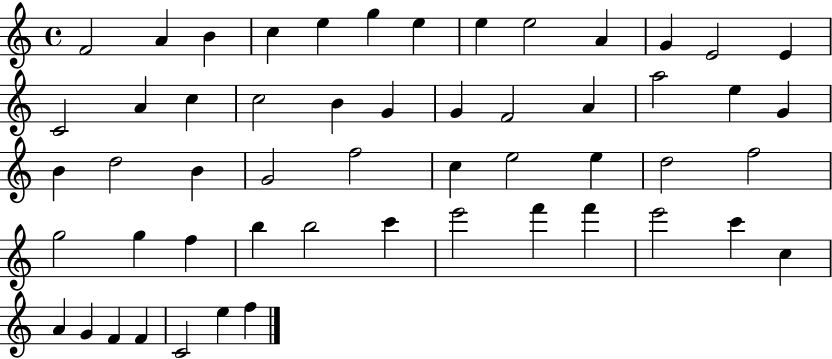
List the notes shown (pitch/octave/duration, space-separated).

F4/h A4/q B4/q C5/q E5/q G5/q E5/q E5/q E5/h A4/q G4/q E4/h E4/q C4/h A4/q C5/q C5/h B4/q G4/q G4/q F4/h A4/q A5/h E5/q G4/q B4/q D5/h B4/q G4/h F5/h C5/q E5/h E5/q D5/h F5/h G5/h G5/q F5/q B5/q B5/h C6/q E6/h F6/q F6/q E6/h C6/q C5/q A4/q G4/q F4/q F4/q C4/h E5/q F5/q